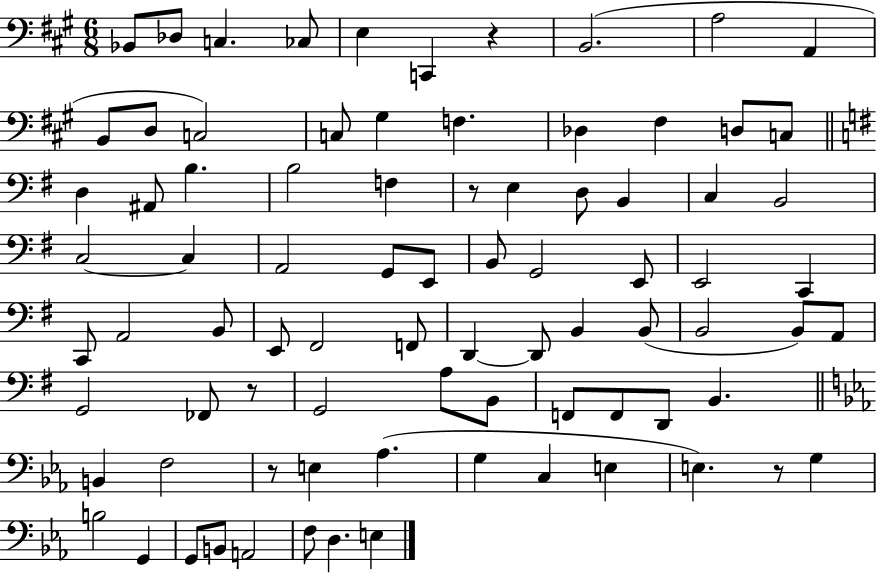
Bb2/e Db3/e C3/q. Cb3/e E3/q C2/q R/q B2/h. A3/h A2/q B2/e D3/e C3/h C3/e G#3/q F3/q. Db3/q F#3/q D3/e C3/e D3/q A#2/e B3/q. B3/h F3/q R/e E3/q D3/e B2/q C3/q B2/h C3/h C3/q A2/h G2/e E2/e B2/e G2/h E2/e E2/h C2/q C2/e A2/h B2/e E2/e F#2/h F2/e D2/q D2/e B2/q B2/e B2/h B2/e A2/e G2/h Fb2/e R/e G2/h A3/e B2/e F2/e F2/e D2/e B2/q. B2/q F3/h R/e E3/q Ab3/q. G3/q C3/q E3/q E3/q. R/e G3/q B3/h G2/q G2/e B2/e A2/h F3/e D3/q. E3/q